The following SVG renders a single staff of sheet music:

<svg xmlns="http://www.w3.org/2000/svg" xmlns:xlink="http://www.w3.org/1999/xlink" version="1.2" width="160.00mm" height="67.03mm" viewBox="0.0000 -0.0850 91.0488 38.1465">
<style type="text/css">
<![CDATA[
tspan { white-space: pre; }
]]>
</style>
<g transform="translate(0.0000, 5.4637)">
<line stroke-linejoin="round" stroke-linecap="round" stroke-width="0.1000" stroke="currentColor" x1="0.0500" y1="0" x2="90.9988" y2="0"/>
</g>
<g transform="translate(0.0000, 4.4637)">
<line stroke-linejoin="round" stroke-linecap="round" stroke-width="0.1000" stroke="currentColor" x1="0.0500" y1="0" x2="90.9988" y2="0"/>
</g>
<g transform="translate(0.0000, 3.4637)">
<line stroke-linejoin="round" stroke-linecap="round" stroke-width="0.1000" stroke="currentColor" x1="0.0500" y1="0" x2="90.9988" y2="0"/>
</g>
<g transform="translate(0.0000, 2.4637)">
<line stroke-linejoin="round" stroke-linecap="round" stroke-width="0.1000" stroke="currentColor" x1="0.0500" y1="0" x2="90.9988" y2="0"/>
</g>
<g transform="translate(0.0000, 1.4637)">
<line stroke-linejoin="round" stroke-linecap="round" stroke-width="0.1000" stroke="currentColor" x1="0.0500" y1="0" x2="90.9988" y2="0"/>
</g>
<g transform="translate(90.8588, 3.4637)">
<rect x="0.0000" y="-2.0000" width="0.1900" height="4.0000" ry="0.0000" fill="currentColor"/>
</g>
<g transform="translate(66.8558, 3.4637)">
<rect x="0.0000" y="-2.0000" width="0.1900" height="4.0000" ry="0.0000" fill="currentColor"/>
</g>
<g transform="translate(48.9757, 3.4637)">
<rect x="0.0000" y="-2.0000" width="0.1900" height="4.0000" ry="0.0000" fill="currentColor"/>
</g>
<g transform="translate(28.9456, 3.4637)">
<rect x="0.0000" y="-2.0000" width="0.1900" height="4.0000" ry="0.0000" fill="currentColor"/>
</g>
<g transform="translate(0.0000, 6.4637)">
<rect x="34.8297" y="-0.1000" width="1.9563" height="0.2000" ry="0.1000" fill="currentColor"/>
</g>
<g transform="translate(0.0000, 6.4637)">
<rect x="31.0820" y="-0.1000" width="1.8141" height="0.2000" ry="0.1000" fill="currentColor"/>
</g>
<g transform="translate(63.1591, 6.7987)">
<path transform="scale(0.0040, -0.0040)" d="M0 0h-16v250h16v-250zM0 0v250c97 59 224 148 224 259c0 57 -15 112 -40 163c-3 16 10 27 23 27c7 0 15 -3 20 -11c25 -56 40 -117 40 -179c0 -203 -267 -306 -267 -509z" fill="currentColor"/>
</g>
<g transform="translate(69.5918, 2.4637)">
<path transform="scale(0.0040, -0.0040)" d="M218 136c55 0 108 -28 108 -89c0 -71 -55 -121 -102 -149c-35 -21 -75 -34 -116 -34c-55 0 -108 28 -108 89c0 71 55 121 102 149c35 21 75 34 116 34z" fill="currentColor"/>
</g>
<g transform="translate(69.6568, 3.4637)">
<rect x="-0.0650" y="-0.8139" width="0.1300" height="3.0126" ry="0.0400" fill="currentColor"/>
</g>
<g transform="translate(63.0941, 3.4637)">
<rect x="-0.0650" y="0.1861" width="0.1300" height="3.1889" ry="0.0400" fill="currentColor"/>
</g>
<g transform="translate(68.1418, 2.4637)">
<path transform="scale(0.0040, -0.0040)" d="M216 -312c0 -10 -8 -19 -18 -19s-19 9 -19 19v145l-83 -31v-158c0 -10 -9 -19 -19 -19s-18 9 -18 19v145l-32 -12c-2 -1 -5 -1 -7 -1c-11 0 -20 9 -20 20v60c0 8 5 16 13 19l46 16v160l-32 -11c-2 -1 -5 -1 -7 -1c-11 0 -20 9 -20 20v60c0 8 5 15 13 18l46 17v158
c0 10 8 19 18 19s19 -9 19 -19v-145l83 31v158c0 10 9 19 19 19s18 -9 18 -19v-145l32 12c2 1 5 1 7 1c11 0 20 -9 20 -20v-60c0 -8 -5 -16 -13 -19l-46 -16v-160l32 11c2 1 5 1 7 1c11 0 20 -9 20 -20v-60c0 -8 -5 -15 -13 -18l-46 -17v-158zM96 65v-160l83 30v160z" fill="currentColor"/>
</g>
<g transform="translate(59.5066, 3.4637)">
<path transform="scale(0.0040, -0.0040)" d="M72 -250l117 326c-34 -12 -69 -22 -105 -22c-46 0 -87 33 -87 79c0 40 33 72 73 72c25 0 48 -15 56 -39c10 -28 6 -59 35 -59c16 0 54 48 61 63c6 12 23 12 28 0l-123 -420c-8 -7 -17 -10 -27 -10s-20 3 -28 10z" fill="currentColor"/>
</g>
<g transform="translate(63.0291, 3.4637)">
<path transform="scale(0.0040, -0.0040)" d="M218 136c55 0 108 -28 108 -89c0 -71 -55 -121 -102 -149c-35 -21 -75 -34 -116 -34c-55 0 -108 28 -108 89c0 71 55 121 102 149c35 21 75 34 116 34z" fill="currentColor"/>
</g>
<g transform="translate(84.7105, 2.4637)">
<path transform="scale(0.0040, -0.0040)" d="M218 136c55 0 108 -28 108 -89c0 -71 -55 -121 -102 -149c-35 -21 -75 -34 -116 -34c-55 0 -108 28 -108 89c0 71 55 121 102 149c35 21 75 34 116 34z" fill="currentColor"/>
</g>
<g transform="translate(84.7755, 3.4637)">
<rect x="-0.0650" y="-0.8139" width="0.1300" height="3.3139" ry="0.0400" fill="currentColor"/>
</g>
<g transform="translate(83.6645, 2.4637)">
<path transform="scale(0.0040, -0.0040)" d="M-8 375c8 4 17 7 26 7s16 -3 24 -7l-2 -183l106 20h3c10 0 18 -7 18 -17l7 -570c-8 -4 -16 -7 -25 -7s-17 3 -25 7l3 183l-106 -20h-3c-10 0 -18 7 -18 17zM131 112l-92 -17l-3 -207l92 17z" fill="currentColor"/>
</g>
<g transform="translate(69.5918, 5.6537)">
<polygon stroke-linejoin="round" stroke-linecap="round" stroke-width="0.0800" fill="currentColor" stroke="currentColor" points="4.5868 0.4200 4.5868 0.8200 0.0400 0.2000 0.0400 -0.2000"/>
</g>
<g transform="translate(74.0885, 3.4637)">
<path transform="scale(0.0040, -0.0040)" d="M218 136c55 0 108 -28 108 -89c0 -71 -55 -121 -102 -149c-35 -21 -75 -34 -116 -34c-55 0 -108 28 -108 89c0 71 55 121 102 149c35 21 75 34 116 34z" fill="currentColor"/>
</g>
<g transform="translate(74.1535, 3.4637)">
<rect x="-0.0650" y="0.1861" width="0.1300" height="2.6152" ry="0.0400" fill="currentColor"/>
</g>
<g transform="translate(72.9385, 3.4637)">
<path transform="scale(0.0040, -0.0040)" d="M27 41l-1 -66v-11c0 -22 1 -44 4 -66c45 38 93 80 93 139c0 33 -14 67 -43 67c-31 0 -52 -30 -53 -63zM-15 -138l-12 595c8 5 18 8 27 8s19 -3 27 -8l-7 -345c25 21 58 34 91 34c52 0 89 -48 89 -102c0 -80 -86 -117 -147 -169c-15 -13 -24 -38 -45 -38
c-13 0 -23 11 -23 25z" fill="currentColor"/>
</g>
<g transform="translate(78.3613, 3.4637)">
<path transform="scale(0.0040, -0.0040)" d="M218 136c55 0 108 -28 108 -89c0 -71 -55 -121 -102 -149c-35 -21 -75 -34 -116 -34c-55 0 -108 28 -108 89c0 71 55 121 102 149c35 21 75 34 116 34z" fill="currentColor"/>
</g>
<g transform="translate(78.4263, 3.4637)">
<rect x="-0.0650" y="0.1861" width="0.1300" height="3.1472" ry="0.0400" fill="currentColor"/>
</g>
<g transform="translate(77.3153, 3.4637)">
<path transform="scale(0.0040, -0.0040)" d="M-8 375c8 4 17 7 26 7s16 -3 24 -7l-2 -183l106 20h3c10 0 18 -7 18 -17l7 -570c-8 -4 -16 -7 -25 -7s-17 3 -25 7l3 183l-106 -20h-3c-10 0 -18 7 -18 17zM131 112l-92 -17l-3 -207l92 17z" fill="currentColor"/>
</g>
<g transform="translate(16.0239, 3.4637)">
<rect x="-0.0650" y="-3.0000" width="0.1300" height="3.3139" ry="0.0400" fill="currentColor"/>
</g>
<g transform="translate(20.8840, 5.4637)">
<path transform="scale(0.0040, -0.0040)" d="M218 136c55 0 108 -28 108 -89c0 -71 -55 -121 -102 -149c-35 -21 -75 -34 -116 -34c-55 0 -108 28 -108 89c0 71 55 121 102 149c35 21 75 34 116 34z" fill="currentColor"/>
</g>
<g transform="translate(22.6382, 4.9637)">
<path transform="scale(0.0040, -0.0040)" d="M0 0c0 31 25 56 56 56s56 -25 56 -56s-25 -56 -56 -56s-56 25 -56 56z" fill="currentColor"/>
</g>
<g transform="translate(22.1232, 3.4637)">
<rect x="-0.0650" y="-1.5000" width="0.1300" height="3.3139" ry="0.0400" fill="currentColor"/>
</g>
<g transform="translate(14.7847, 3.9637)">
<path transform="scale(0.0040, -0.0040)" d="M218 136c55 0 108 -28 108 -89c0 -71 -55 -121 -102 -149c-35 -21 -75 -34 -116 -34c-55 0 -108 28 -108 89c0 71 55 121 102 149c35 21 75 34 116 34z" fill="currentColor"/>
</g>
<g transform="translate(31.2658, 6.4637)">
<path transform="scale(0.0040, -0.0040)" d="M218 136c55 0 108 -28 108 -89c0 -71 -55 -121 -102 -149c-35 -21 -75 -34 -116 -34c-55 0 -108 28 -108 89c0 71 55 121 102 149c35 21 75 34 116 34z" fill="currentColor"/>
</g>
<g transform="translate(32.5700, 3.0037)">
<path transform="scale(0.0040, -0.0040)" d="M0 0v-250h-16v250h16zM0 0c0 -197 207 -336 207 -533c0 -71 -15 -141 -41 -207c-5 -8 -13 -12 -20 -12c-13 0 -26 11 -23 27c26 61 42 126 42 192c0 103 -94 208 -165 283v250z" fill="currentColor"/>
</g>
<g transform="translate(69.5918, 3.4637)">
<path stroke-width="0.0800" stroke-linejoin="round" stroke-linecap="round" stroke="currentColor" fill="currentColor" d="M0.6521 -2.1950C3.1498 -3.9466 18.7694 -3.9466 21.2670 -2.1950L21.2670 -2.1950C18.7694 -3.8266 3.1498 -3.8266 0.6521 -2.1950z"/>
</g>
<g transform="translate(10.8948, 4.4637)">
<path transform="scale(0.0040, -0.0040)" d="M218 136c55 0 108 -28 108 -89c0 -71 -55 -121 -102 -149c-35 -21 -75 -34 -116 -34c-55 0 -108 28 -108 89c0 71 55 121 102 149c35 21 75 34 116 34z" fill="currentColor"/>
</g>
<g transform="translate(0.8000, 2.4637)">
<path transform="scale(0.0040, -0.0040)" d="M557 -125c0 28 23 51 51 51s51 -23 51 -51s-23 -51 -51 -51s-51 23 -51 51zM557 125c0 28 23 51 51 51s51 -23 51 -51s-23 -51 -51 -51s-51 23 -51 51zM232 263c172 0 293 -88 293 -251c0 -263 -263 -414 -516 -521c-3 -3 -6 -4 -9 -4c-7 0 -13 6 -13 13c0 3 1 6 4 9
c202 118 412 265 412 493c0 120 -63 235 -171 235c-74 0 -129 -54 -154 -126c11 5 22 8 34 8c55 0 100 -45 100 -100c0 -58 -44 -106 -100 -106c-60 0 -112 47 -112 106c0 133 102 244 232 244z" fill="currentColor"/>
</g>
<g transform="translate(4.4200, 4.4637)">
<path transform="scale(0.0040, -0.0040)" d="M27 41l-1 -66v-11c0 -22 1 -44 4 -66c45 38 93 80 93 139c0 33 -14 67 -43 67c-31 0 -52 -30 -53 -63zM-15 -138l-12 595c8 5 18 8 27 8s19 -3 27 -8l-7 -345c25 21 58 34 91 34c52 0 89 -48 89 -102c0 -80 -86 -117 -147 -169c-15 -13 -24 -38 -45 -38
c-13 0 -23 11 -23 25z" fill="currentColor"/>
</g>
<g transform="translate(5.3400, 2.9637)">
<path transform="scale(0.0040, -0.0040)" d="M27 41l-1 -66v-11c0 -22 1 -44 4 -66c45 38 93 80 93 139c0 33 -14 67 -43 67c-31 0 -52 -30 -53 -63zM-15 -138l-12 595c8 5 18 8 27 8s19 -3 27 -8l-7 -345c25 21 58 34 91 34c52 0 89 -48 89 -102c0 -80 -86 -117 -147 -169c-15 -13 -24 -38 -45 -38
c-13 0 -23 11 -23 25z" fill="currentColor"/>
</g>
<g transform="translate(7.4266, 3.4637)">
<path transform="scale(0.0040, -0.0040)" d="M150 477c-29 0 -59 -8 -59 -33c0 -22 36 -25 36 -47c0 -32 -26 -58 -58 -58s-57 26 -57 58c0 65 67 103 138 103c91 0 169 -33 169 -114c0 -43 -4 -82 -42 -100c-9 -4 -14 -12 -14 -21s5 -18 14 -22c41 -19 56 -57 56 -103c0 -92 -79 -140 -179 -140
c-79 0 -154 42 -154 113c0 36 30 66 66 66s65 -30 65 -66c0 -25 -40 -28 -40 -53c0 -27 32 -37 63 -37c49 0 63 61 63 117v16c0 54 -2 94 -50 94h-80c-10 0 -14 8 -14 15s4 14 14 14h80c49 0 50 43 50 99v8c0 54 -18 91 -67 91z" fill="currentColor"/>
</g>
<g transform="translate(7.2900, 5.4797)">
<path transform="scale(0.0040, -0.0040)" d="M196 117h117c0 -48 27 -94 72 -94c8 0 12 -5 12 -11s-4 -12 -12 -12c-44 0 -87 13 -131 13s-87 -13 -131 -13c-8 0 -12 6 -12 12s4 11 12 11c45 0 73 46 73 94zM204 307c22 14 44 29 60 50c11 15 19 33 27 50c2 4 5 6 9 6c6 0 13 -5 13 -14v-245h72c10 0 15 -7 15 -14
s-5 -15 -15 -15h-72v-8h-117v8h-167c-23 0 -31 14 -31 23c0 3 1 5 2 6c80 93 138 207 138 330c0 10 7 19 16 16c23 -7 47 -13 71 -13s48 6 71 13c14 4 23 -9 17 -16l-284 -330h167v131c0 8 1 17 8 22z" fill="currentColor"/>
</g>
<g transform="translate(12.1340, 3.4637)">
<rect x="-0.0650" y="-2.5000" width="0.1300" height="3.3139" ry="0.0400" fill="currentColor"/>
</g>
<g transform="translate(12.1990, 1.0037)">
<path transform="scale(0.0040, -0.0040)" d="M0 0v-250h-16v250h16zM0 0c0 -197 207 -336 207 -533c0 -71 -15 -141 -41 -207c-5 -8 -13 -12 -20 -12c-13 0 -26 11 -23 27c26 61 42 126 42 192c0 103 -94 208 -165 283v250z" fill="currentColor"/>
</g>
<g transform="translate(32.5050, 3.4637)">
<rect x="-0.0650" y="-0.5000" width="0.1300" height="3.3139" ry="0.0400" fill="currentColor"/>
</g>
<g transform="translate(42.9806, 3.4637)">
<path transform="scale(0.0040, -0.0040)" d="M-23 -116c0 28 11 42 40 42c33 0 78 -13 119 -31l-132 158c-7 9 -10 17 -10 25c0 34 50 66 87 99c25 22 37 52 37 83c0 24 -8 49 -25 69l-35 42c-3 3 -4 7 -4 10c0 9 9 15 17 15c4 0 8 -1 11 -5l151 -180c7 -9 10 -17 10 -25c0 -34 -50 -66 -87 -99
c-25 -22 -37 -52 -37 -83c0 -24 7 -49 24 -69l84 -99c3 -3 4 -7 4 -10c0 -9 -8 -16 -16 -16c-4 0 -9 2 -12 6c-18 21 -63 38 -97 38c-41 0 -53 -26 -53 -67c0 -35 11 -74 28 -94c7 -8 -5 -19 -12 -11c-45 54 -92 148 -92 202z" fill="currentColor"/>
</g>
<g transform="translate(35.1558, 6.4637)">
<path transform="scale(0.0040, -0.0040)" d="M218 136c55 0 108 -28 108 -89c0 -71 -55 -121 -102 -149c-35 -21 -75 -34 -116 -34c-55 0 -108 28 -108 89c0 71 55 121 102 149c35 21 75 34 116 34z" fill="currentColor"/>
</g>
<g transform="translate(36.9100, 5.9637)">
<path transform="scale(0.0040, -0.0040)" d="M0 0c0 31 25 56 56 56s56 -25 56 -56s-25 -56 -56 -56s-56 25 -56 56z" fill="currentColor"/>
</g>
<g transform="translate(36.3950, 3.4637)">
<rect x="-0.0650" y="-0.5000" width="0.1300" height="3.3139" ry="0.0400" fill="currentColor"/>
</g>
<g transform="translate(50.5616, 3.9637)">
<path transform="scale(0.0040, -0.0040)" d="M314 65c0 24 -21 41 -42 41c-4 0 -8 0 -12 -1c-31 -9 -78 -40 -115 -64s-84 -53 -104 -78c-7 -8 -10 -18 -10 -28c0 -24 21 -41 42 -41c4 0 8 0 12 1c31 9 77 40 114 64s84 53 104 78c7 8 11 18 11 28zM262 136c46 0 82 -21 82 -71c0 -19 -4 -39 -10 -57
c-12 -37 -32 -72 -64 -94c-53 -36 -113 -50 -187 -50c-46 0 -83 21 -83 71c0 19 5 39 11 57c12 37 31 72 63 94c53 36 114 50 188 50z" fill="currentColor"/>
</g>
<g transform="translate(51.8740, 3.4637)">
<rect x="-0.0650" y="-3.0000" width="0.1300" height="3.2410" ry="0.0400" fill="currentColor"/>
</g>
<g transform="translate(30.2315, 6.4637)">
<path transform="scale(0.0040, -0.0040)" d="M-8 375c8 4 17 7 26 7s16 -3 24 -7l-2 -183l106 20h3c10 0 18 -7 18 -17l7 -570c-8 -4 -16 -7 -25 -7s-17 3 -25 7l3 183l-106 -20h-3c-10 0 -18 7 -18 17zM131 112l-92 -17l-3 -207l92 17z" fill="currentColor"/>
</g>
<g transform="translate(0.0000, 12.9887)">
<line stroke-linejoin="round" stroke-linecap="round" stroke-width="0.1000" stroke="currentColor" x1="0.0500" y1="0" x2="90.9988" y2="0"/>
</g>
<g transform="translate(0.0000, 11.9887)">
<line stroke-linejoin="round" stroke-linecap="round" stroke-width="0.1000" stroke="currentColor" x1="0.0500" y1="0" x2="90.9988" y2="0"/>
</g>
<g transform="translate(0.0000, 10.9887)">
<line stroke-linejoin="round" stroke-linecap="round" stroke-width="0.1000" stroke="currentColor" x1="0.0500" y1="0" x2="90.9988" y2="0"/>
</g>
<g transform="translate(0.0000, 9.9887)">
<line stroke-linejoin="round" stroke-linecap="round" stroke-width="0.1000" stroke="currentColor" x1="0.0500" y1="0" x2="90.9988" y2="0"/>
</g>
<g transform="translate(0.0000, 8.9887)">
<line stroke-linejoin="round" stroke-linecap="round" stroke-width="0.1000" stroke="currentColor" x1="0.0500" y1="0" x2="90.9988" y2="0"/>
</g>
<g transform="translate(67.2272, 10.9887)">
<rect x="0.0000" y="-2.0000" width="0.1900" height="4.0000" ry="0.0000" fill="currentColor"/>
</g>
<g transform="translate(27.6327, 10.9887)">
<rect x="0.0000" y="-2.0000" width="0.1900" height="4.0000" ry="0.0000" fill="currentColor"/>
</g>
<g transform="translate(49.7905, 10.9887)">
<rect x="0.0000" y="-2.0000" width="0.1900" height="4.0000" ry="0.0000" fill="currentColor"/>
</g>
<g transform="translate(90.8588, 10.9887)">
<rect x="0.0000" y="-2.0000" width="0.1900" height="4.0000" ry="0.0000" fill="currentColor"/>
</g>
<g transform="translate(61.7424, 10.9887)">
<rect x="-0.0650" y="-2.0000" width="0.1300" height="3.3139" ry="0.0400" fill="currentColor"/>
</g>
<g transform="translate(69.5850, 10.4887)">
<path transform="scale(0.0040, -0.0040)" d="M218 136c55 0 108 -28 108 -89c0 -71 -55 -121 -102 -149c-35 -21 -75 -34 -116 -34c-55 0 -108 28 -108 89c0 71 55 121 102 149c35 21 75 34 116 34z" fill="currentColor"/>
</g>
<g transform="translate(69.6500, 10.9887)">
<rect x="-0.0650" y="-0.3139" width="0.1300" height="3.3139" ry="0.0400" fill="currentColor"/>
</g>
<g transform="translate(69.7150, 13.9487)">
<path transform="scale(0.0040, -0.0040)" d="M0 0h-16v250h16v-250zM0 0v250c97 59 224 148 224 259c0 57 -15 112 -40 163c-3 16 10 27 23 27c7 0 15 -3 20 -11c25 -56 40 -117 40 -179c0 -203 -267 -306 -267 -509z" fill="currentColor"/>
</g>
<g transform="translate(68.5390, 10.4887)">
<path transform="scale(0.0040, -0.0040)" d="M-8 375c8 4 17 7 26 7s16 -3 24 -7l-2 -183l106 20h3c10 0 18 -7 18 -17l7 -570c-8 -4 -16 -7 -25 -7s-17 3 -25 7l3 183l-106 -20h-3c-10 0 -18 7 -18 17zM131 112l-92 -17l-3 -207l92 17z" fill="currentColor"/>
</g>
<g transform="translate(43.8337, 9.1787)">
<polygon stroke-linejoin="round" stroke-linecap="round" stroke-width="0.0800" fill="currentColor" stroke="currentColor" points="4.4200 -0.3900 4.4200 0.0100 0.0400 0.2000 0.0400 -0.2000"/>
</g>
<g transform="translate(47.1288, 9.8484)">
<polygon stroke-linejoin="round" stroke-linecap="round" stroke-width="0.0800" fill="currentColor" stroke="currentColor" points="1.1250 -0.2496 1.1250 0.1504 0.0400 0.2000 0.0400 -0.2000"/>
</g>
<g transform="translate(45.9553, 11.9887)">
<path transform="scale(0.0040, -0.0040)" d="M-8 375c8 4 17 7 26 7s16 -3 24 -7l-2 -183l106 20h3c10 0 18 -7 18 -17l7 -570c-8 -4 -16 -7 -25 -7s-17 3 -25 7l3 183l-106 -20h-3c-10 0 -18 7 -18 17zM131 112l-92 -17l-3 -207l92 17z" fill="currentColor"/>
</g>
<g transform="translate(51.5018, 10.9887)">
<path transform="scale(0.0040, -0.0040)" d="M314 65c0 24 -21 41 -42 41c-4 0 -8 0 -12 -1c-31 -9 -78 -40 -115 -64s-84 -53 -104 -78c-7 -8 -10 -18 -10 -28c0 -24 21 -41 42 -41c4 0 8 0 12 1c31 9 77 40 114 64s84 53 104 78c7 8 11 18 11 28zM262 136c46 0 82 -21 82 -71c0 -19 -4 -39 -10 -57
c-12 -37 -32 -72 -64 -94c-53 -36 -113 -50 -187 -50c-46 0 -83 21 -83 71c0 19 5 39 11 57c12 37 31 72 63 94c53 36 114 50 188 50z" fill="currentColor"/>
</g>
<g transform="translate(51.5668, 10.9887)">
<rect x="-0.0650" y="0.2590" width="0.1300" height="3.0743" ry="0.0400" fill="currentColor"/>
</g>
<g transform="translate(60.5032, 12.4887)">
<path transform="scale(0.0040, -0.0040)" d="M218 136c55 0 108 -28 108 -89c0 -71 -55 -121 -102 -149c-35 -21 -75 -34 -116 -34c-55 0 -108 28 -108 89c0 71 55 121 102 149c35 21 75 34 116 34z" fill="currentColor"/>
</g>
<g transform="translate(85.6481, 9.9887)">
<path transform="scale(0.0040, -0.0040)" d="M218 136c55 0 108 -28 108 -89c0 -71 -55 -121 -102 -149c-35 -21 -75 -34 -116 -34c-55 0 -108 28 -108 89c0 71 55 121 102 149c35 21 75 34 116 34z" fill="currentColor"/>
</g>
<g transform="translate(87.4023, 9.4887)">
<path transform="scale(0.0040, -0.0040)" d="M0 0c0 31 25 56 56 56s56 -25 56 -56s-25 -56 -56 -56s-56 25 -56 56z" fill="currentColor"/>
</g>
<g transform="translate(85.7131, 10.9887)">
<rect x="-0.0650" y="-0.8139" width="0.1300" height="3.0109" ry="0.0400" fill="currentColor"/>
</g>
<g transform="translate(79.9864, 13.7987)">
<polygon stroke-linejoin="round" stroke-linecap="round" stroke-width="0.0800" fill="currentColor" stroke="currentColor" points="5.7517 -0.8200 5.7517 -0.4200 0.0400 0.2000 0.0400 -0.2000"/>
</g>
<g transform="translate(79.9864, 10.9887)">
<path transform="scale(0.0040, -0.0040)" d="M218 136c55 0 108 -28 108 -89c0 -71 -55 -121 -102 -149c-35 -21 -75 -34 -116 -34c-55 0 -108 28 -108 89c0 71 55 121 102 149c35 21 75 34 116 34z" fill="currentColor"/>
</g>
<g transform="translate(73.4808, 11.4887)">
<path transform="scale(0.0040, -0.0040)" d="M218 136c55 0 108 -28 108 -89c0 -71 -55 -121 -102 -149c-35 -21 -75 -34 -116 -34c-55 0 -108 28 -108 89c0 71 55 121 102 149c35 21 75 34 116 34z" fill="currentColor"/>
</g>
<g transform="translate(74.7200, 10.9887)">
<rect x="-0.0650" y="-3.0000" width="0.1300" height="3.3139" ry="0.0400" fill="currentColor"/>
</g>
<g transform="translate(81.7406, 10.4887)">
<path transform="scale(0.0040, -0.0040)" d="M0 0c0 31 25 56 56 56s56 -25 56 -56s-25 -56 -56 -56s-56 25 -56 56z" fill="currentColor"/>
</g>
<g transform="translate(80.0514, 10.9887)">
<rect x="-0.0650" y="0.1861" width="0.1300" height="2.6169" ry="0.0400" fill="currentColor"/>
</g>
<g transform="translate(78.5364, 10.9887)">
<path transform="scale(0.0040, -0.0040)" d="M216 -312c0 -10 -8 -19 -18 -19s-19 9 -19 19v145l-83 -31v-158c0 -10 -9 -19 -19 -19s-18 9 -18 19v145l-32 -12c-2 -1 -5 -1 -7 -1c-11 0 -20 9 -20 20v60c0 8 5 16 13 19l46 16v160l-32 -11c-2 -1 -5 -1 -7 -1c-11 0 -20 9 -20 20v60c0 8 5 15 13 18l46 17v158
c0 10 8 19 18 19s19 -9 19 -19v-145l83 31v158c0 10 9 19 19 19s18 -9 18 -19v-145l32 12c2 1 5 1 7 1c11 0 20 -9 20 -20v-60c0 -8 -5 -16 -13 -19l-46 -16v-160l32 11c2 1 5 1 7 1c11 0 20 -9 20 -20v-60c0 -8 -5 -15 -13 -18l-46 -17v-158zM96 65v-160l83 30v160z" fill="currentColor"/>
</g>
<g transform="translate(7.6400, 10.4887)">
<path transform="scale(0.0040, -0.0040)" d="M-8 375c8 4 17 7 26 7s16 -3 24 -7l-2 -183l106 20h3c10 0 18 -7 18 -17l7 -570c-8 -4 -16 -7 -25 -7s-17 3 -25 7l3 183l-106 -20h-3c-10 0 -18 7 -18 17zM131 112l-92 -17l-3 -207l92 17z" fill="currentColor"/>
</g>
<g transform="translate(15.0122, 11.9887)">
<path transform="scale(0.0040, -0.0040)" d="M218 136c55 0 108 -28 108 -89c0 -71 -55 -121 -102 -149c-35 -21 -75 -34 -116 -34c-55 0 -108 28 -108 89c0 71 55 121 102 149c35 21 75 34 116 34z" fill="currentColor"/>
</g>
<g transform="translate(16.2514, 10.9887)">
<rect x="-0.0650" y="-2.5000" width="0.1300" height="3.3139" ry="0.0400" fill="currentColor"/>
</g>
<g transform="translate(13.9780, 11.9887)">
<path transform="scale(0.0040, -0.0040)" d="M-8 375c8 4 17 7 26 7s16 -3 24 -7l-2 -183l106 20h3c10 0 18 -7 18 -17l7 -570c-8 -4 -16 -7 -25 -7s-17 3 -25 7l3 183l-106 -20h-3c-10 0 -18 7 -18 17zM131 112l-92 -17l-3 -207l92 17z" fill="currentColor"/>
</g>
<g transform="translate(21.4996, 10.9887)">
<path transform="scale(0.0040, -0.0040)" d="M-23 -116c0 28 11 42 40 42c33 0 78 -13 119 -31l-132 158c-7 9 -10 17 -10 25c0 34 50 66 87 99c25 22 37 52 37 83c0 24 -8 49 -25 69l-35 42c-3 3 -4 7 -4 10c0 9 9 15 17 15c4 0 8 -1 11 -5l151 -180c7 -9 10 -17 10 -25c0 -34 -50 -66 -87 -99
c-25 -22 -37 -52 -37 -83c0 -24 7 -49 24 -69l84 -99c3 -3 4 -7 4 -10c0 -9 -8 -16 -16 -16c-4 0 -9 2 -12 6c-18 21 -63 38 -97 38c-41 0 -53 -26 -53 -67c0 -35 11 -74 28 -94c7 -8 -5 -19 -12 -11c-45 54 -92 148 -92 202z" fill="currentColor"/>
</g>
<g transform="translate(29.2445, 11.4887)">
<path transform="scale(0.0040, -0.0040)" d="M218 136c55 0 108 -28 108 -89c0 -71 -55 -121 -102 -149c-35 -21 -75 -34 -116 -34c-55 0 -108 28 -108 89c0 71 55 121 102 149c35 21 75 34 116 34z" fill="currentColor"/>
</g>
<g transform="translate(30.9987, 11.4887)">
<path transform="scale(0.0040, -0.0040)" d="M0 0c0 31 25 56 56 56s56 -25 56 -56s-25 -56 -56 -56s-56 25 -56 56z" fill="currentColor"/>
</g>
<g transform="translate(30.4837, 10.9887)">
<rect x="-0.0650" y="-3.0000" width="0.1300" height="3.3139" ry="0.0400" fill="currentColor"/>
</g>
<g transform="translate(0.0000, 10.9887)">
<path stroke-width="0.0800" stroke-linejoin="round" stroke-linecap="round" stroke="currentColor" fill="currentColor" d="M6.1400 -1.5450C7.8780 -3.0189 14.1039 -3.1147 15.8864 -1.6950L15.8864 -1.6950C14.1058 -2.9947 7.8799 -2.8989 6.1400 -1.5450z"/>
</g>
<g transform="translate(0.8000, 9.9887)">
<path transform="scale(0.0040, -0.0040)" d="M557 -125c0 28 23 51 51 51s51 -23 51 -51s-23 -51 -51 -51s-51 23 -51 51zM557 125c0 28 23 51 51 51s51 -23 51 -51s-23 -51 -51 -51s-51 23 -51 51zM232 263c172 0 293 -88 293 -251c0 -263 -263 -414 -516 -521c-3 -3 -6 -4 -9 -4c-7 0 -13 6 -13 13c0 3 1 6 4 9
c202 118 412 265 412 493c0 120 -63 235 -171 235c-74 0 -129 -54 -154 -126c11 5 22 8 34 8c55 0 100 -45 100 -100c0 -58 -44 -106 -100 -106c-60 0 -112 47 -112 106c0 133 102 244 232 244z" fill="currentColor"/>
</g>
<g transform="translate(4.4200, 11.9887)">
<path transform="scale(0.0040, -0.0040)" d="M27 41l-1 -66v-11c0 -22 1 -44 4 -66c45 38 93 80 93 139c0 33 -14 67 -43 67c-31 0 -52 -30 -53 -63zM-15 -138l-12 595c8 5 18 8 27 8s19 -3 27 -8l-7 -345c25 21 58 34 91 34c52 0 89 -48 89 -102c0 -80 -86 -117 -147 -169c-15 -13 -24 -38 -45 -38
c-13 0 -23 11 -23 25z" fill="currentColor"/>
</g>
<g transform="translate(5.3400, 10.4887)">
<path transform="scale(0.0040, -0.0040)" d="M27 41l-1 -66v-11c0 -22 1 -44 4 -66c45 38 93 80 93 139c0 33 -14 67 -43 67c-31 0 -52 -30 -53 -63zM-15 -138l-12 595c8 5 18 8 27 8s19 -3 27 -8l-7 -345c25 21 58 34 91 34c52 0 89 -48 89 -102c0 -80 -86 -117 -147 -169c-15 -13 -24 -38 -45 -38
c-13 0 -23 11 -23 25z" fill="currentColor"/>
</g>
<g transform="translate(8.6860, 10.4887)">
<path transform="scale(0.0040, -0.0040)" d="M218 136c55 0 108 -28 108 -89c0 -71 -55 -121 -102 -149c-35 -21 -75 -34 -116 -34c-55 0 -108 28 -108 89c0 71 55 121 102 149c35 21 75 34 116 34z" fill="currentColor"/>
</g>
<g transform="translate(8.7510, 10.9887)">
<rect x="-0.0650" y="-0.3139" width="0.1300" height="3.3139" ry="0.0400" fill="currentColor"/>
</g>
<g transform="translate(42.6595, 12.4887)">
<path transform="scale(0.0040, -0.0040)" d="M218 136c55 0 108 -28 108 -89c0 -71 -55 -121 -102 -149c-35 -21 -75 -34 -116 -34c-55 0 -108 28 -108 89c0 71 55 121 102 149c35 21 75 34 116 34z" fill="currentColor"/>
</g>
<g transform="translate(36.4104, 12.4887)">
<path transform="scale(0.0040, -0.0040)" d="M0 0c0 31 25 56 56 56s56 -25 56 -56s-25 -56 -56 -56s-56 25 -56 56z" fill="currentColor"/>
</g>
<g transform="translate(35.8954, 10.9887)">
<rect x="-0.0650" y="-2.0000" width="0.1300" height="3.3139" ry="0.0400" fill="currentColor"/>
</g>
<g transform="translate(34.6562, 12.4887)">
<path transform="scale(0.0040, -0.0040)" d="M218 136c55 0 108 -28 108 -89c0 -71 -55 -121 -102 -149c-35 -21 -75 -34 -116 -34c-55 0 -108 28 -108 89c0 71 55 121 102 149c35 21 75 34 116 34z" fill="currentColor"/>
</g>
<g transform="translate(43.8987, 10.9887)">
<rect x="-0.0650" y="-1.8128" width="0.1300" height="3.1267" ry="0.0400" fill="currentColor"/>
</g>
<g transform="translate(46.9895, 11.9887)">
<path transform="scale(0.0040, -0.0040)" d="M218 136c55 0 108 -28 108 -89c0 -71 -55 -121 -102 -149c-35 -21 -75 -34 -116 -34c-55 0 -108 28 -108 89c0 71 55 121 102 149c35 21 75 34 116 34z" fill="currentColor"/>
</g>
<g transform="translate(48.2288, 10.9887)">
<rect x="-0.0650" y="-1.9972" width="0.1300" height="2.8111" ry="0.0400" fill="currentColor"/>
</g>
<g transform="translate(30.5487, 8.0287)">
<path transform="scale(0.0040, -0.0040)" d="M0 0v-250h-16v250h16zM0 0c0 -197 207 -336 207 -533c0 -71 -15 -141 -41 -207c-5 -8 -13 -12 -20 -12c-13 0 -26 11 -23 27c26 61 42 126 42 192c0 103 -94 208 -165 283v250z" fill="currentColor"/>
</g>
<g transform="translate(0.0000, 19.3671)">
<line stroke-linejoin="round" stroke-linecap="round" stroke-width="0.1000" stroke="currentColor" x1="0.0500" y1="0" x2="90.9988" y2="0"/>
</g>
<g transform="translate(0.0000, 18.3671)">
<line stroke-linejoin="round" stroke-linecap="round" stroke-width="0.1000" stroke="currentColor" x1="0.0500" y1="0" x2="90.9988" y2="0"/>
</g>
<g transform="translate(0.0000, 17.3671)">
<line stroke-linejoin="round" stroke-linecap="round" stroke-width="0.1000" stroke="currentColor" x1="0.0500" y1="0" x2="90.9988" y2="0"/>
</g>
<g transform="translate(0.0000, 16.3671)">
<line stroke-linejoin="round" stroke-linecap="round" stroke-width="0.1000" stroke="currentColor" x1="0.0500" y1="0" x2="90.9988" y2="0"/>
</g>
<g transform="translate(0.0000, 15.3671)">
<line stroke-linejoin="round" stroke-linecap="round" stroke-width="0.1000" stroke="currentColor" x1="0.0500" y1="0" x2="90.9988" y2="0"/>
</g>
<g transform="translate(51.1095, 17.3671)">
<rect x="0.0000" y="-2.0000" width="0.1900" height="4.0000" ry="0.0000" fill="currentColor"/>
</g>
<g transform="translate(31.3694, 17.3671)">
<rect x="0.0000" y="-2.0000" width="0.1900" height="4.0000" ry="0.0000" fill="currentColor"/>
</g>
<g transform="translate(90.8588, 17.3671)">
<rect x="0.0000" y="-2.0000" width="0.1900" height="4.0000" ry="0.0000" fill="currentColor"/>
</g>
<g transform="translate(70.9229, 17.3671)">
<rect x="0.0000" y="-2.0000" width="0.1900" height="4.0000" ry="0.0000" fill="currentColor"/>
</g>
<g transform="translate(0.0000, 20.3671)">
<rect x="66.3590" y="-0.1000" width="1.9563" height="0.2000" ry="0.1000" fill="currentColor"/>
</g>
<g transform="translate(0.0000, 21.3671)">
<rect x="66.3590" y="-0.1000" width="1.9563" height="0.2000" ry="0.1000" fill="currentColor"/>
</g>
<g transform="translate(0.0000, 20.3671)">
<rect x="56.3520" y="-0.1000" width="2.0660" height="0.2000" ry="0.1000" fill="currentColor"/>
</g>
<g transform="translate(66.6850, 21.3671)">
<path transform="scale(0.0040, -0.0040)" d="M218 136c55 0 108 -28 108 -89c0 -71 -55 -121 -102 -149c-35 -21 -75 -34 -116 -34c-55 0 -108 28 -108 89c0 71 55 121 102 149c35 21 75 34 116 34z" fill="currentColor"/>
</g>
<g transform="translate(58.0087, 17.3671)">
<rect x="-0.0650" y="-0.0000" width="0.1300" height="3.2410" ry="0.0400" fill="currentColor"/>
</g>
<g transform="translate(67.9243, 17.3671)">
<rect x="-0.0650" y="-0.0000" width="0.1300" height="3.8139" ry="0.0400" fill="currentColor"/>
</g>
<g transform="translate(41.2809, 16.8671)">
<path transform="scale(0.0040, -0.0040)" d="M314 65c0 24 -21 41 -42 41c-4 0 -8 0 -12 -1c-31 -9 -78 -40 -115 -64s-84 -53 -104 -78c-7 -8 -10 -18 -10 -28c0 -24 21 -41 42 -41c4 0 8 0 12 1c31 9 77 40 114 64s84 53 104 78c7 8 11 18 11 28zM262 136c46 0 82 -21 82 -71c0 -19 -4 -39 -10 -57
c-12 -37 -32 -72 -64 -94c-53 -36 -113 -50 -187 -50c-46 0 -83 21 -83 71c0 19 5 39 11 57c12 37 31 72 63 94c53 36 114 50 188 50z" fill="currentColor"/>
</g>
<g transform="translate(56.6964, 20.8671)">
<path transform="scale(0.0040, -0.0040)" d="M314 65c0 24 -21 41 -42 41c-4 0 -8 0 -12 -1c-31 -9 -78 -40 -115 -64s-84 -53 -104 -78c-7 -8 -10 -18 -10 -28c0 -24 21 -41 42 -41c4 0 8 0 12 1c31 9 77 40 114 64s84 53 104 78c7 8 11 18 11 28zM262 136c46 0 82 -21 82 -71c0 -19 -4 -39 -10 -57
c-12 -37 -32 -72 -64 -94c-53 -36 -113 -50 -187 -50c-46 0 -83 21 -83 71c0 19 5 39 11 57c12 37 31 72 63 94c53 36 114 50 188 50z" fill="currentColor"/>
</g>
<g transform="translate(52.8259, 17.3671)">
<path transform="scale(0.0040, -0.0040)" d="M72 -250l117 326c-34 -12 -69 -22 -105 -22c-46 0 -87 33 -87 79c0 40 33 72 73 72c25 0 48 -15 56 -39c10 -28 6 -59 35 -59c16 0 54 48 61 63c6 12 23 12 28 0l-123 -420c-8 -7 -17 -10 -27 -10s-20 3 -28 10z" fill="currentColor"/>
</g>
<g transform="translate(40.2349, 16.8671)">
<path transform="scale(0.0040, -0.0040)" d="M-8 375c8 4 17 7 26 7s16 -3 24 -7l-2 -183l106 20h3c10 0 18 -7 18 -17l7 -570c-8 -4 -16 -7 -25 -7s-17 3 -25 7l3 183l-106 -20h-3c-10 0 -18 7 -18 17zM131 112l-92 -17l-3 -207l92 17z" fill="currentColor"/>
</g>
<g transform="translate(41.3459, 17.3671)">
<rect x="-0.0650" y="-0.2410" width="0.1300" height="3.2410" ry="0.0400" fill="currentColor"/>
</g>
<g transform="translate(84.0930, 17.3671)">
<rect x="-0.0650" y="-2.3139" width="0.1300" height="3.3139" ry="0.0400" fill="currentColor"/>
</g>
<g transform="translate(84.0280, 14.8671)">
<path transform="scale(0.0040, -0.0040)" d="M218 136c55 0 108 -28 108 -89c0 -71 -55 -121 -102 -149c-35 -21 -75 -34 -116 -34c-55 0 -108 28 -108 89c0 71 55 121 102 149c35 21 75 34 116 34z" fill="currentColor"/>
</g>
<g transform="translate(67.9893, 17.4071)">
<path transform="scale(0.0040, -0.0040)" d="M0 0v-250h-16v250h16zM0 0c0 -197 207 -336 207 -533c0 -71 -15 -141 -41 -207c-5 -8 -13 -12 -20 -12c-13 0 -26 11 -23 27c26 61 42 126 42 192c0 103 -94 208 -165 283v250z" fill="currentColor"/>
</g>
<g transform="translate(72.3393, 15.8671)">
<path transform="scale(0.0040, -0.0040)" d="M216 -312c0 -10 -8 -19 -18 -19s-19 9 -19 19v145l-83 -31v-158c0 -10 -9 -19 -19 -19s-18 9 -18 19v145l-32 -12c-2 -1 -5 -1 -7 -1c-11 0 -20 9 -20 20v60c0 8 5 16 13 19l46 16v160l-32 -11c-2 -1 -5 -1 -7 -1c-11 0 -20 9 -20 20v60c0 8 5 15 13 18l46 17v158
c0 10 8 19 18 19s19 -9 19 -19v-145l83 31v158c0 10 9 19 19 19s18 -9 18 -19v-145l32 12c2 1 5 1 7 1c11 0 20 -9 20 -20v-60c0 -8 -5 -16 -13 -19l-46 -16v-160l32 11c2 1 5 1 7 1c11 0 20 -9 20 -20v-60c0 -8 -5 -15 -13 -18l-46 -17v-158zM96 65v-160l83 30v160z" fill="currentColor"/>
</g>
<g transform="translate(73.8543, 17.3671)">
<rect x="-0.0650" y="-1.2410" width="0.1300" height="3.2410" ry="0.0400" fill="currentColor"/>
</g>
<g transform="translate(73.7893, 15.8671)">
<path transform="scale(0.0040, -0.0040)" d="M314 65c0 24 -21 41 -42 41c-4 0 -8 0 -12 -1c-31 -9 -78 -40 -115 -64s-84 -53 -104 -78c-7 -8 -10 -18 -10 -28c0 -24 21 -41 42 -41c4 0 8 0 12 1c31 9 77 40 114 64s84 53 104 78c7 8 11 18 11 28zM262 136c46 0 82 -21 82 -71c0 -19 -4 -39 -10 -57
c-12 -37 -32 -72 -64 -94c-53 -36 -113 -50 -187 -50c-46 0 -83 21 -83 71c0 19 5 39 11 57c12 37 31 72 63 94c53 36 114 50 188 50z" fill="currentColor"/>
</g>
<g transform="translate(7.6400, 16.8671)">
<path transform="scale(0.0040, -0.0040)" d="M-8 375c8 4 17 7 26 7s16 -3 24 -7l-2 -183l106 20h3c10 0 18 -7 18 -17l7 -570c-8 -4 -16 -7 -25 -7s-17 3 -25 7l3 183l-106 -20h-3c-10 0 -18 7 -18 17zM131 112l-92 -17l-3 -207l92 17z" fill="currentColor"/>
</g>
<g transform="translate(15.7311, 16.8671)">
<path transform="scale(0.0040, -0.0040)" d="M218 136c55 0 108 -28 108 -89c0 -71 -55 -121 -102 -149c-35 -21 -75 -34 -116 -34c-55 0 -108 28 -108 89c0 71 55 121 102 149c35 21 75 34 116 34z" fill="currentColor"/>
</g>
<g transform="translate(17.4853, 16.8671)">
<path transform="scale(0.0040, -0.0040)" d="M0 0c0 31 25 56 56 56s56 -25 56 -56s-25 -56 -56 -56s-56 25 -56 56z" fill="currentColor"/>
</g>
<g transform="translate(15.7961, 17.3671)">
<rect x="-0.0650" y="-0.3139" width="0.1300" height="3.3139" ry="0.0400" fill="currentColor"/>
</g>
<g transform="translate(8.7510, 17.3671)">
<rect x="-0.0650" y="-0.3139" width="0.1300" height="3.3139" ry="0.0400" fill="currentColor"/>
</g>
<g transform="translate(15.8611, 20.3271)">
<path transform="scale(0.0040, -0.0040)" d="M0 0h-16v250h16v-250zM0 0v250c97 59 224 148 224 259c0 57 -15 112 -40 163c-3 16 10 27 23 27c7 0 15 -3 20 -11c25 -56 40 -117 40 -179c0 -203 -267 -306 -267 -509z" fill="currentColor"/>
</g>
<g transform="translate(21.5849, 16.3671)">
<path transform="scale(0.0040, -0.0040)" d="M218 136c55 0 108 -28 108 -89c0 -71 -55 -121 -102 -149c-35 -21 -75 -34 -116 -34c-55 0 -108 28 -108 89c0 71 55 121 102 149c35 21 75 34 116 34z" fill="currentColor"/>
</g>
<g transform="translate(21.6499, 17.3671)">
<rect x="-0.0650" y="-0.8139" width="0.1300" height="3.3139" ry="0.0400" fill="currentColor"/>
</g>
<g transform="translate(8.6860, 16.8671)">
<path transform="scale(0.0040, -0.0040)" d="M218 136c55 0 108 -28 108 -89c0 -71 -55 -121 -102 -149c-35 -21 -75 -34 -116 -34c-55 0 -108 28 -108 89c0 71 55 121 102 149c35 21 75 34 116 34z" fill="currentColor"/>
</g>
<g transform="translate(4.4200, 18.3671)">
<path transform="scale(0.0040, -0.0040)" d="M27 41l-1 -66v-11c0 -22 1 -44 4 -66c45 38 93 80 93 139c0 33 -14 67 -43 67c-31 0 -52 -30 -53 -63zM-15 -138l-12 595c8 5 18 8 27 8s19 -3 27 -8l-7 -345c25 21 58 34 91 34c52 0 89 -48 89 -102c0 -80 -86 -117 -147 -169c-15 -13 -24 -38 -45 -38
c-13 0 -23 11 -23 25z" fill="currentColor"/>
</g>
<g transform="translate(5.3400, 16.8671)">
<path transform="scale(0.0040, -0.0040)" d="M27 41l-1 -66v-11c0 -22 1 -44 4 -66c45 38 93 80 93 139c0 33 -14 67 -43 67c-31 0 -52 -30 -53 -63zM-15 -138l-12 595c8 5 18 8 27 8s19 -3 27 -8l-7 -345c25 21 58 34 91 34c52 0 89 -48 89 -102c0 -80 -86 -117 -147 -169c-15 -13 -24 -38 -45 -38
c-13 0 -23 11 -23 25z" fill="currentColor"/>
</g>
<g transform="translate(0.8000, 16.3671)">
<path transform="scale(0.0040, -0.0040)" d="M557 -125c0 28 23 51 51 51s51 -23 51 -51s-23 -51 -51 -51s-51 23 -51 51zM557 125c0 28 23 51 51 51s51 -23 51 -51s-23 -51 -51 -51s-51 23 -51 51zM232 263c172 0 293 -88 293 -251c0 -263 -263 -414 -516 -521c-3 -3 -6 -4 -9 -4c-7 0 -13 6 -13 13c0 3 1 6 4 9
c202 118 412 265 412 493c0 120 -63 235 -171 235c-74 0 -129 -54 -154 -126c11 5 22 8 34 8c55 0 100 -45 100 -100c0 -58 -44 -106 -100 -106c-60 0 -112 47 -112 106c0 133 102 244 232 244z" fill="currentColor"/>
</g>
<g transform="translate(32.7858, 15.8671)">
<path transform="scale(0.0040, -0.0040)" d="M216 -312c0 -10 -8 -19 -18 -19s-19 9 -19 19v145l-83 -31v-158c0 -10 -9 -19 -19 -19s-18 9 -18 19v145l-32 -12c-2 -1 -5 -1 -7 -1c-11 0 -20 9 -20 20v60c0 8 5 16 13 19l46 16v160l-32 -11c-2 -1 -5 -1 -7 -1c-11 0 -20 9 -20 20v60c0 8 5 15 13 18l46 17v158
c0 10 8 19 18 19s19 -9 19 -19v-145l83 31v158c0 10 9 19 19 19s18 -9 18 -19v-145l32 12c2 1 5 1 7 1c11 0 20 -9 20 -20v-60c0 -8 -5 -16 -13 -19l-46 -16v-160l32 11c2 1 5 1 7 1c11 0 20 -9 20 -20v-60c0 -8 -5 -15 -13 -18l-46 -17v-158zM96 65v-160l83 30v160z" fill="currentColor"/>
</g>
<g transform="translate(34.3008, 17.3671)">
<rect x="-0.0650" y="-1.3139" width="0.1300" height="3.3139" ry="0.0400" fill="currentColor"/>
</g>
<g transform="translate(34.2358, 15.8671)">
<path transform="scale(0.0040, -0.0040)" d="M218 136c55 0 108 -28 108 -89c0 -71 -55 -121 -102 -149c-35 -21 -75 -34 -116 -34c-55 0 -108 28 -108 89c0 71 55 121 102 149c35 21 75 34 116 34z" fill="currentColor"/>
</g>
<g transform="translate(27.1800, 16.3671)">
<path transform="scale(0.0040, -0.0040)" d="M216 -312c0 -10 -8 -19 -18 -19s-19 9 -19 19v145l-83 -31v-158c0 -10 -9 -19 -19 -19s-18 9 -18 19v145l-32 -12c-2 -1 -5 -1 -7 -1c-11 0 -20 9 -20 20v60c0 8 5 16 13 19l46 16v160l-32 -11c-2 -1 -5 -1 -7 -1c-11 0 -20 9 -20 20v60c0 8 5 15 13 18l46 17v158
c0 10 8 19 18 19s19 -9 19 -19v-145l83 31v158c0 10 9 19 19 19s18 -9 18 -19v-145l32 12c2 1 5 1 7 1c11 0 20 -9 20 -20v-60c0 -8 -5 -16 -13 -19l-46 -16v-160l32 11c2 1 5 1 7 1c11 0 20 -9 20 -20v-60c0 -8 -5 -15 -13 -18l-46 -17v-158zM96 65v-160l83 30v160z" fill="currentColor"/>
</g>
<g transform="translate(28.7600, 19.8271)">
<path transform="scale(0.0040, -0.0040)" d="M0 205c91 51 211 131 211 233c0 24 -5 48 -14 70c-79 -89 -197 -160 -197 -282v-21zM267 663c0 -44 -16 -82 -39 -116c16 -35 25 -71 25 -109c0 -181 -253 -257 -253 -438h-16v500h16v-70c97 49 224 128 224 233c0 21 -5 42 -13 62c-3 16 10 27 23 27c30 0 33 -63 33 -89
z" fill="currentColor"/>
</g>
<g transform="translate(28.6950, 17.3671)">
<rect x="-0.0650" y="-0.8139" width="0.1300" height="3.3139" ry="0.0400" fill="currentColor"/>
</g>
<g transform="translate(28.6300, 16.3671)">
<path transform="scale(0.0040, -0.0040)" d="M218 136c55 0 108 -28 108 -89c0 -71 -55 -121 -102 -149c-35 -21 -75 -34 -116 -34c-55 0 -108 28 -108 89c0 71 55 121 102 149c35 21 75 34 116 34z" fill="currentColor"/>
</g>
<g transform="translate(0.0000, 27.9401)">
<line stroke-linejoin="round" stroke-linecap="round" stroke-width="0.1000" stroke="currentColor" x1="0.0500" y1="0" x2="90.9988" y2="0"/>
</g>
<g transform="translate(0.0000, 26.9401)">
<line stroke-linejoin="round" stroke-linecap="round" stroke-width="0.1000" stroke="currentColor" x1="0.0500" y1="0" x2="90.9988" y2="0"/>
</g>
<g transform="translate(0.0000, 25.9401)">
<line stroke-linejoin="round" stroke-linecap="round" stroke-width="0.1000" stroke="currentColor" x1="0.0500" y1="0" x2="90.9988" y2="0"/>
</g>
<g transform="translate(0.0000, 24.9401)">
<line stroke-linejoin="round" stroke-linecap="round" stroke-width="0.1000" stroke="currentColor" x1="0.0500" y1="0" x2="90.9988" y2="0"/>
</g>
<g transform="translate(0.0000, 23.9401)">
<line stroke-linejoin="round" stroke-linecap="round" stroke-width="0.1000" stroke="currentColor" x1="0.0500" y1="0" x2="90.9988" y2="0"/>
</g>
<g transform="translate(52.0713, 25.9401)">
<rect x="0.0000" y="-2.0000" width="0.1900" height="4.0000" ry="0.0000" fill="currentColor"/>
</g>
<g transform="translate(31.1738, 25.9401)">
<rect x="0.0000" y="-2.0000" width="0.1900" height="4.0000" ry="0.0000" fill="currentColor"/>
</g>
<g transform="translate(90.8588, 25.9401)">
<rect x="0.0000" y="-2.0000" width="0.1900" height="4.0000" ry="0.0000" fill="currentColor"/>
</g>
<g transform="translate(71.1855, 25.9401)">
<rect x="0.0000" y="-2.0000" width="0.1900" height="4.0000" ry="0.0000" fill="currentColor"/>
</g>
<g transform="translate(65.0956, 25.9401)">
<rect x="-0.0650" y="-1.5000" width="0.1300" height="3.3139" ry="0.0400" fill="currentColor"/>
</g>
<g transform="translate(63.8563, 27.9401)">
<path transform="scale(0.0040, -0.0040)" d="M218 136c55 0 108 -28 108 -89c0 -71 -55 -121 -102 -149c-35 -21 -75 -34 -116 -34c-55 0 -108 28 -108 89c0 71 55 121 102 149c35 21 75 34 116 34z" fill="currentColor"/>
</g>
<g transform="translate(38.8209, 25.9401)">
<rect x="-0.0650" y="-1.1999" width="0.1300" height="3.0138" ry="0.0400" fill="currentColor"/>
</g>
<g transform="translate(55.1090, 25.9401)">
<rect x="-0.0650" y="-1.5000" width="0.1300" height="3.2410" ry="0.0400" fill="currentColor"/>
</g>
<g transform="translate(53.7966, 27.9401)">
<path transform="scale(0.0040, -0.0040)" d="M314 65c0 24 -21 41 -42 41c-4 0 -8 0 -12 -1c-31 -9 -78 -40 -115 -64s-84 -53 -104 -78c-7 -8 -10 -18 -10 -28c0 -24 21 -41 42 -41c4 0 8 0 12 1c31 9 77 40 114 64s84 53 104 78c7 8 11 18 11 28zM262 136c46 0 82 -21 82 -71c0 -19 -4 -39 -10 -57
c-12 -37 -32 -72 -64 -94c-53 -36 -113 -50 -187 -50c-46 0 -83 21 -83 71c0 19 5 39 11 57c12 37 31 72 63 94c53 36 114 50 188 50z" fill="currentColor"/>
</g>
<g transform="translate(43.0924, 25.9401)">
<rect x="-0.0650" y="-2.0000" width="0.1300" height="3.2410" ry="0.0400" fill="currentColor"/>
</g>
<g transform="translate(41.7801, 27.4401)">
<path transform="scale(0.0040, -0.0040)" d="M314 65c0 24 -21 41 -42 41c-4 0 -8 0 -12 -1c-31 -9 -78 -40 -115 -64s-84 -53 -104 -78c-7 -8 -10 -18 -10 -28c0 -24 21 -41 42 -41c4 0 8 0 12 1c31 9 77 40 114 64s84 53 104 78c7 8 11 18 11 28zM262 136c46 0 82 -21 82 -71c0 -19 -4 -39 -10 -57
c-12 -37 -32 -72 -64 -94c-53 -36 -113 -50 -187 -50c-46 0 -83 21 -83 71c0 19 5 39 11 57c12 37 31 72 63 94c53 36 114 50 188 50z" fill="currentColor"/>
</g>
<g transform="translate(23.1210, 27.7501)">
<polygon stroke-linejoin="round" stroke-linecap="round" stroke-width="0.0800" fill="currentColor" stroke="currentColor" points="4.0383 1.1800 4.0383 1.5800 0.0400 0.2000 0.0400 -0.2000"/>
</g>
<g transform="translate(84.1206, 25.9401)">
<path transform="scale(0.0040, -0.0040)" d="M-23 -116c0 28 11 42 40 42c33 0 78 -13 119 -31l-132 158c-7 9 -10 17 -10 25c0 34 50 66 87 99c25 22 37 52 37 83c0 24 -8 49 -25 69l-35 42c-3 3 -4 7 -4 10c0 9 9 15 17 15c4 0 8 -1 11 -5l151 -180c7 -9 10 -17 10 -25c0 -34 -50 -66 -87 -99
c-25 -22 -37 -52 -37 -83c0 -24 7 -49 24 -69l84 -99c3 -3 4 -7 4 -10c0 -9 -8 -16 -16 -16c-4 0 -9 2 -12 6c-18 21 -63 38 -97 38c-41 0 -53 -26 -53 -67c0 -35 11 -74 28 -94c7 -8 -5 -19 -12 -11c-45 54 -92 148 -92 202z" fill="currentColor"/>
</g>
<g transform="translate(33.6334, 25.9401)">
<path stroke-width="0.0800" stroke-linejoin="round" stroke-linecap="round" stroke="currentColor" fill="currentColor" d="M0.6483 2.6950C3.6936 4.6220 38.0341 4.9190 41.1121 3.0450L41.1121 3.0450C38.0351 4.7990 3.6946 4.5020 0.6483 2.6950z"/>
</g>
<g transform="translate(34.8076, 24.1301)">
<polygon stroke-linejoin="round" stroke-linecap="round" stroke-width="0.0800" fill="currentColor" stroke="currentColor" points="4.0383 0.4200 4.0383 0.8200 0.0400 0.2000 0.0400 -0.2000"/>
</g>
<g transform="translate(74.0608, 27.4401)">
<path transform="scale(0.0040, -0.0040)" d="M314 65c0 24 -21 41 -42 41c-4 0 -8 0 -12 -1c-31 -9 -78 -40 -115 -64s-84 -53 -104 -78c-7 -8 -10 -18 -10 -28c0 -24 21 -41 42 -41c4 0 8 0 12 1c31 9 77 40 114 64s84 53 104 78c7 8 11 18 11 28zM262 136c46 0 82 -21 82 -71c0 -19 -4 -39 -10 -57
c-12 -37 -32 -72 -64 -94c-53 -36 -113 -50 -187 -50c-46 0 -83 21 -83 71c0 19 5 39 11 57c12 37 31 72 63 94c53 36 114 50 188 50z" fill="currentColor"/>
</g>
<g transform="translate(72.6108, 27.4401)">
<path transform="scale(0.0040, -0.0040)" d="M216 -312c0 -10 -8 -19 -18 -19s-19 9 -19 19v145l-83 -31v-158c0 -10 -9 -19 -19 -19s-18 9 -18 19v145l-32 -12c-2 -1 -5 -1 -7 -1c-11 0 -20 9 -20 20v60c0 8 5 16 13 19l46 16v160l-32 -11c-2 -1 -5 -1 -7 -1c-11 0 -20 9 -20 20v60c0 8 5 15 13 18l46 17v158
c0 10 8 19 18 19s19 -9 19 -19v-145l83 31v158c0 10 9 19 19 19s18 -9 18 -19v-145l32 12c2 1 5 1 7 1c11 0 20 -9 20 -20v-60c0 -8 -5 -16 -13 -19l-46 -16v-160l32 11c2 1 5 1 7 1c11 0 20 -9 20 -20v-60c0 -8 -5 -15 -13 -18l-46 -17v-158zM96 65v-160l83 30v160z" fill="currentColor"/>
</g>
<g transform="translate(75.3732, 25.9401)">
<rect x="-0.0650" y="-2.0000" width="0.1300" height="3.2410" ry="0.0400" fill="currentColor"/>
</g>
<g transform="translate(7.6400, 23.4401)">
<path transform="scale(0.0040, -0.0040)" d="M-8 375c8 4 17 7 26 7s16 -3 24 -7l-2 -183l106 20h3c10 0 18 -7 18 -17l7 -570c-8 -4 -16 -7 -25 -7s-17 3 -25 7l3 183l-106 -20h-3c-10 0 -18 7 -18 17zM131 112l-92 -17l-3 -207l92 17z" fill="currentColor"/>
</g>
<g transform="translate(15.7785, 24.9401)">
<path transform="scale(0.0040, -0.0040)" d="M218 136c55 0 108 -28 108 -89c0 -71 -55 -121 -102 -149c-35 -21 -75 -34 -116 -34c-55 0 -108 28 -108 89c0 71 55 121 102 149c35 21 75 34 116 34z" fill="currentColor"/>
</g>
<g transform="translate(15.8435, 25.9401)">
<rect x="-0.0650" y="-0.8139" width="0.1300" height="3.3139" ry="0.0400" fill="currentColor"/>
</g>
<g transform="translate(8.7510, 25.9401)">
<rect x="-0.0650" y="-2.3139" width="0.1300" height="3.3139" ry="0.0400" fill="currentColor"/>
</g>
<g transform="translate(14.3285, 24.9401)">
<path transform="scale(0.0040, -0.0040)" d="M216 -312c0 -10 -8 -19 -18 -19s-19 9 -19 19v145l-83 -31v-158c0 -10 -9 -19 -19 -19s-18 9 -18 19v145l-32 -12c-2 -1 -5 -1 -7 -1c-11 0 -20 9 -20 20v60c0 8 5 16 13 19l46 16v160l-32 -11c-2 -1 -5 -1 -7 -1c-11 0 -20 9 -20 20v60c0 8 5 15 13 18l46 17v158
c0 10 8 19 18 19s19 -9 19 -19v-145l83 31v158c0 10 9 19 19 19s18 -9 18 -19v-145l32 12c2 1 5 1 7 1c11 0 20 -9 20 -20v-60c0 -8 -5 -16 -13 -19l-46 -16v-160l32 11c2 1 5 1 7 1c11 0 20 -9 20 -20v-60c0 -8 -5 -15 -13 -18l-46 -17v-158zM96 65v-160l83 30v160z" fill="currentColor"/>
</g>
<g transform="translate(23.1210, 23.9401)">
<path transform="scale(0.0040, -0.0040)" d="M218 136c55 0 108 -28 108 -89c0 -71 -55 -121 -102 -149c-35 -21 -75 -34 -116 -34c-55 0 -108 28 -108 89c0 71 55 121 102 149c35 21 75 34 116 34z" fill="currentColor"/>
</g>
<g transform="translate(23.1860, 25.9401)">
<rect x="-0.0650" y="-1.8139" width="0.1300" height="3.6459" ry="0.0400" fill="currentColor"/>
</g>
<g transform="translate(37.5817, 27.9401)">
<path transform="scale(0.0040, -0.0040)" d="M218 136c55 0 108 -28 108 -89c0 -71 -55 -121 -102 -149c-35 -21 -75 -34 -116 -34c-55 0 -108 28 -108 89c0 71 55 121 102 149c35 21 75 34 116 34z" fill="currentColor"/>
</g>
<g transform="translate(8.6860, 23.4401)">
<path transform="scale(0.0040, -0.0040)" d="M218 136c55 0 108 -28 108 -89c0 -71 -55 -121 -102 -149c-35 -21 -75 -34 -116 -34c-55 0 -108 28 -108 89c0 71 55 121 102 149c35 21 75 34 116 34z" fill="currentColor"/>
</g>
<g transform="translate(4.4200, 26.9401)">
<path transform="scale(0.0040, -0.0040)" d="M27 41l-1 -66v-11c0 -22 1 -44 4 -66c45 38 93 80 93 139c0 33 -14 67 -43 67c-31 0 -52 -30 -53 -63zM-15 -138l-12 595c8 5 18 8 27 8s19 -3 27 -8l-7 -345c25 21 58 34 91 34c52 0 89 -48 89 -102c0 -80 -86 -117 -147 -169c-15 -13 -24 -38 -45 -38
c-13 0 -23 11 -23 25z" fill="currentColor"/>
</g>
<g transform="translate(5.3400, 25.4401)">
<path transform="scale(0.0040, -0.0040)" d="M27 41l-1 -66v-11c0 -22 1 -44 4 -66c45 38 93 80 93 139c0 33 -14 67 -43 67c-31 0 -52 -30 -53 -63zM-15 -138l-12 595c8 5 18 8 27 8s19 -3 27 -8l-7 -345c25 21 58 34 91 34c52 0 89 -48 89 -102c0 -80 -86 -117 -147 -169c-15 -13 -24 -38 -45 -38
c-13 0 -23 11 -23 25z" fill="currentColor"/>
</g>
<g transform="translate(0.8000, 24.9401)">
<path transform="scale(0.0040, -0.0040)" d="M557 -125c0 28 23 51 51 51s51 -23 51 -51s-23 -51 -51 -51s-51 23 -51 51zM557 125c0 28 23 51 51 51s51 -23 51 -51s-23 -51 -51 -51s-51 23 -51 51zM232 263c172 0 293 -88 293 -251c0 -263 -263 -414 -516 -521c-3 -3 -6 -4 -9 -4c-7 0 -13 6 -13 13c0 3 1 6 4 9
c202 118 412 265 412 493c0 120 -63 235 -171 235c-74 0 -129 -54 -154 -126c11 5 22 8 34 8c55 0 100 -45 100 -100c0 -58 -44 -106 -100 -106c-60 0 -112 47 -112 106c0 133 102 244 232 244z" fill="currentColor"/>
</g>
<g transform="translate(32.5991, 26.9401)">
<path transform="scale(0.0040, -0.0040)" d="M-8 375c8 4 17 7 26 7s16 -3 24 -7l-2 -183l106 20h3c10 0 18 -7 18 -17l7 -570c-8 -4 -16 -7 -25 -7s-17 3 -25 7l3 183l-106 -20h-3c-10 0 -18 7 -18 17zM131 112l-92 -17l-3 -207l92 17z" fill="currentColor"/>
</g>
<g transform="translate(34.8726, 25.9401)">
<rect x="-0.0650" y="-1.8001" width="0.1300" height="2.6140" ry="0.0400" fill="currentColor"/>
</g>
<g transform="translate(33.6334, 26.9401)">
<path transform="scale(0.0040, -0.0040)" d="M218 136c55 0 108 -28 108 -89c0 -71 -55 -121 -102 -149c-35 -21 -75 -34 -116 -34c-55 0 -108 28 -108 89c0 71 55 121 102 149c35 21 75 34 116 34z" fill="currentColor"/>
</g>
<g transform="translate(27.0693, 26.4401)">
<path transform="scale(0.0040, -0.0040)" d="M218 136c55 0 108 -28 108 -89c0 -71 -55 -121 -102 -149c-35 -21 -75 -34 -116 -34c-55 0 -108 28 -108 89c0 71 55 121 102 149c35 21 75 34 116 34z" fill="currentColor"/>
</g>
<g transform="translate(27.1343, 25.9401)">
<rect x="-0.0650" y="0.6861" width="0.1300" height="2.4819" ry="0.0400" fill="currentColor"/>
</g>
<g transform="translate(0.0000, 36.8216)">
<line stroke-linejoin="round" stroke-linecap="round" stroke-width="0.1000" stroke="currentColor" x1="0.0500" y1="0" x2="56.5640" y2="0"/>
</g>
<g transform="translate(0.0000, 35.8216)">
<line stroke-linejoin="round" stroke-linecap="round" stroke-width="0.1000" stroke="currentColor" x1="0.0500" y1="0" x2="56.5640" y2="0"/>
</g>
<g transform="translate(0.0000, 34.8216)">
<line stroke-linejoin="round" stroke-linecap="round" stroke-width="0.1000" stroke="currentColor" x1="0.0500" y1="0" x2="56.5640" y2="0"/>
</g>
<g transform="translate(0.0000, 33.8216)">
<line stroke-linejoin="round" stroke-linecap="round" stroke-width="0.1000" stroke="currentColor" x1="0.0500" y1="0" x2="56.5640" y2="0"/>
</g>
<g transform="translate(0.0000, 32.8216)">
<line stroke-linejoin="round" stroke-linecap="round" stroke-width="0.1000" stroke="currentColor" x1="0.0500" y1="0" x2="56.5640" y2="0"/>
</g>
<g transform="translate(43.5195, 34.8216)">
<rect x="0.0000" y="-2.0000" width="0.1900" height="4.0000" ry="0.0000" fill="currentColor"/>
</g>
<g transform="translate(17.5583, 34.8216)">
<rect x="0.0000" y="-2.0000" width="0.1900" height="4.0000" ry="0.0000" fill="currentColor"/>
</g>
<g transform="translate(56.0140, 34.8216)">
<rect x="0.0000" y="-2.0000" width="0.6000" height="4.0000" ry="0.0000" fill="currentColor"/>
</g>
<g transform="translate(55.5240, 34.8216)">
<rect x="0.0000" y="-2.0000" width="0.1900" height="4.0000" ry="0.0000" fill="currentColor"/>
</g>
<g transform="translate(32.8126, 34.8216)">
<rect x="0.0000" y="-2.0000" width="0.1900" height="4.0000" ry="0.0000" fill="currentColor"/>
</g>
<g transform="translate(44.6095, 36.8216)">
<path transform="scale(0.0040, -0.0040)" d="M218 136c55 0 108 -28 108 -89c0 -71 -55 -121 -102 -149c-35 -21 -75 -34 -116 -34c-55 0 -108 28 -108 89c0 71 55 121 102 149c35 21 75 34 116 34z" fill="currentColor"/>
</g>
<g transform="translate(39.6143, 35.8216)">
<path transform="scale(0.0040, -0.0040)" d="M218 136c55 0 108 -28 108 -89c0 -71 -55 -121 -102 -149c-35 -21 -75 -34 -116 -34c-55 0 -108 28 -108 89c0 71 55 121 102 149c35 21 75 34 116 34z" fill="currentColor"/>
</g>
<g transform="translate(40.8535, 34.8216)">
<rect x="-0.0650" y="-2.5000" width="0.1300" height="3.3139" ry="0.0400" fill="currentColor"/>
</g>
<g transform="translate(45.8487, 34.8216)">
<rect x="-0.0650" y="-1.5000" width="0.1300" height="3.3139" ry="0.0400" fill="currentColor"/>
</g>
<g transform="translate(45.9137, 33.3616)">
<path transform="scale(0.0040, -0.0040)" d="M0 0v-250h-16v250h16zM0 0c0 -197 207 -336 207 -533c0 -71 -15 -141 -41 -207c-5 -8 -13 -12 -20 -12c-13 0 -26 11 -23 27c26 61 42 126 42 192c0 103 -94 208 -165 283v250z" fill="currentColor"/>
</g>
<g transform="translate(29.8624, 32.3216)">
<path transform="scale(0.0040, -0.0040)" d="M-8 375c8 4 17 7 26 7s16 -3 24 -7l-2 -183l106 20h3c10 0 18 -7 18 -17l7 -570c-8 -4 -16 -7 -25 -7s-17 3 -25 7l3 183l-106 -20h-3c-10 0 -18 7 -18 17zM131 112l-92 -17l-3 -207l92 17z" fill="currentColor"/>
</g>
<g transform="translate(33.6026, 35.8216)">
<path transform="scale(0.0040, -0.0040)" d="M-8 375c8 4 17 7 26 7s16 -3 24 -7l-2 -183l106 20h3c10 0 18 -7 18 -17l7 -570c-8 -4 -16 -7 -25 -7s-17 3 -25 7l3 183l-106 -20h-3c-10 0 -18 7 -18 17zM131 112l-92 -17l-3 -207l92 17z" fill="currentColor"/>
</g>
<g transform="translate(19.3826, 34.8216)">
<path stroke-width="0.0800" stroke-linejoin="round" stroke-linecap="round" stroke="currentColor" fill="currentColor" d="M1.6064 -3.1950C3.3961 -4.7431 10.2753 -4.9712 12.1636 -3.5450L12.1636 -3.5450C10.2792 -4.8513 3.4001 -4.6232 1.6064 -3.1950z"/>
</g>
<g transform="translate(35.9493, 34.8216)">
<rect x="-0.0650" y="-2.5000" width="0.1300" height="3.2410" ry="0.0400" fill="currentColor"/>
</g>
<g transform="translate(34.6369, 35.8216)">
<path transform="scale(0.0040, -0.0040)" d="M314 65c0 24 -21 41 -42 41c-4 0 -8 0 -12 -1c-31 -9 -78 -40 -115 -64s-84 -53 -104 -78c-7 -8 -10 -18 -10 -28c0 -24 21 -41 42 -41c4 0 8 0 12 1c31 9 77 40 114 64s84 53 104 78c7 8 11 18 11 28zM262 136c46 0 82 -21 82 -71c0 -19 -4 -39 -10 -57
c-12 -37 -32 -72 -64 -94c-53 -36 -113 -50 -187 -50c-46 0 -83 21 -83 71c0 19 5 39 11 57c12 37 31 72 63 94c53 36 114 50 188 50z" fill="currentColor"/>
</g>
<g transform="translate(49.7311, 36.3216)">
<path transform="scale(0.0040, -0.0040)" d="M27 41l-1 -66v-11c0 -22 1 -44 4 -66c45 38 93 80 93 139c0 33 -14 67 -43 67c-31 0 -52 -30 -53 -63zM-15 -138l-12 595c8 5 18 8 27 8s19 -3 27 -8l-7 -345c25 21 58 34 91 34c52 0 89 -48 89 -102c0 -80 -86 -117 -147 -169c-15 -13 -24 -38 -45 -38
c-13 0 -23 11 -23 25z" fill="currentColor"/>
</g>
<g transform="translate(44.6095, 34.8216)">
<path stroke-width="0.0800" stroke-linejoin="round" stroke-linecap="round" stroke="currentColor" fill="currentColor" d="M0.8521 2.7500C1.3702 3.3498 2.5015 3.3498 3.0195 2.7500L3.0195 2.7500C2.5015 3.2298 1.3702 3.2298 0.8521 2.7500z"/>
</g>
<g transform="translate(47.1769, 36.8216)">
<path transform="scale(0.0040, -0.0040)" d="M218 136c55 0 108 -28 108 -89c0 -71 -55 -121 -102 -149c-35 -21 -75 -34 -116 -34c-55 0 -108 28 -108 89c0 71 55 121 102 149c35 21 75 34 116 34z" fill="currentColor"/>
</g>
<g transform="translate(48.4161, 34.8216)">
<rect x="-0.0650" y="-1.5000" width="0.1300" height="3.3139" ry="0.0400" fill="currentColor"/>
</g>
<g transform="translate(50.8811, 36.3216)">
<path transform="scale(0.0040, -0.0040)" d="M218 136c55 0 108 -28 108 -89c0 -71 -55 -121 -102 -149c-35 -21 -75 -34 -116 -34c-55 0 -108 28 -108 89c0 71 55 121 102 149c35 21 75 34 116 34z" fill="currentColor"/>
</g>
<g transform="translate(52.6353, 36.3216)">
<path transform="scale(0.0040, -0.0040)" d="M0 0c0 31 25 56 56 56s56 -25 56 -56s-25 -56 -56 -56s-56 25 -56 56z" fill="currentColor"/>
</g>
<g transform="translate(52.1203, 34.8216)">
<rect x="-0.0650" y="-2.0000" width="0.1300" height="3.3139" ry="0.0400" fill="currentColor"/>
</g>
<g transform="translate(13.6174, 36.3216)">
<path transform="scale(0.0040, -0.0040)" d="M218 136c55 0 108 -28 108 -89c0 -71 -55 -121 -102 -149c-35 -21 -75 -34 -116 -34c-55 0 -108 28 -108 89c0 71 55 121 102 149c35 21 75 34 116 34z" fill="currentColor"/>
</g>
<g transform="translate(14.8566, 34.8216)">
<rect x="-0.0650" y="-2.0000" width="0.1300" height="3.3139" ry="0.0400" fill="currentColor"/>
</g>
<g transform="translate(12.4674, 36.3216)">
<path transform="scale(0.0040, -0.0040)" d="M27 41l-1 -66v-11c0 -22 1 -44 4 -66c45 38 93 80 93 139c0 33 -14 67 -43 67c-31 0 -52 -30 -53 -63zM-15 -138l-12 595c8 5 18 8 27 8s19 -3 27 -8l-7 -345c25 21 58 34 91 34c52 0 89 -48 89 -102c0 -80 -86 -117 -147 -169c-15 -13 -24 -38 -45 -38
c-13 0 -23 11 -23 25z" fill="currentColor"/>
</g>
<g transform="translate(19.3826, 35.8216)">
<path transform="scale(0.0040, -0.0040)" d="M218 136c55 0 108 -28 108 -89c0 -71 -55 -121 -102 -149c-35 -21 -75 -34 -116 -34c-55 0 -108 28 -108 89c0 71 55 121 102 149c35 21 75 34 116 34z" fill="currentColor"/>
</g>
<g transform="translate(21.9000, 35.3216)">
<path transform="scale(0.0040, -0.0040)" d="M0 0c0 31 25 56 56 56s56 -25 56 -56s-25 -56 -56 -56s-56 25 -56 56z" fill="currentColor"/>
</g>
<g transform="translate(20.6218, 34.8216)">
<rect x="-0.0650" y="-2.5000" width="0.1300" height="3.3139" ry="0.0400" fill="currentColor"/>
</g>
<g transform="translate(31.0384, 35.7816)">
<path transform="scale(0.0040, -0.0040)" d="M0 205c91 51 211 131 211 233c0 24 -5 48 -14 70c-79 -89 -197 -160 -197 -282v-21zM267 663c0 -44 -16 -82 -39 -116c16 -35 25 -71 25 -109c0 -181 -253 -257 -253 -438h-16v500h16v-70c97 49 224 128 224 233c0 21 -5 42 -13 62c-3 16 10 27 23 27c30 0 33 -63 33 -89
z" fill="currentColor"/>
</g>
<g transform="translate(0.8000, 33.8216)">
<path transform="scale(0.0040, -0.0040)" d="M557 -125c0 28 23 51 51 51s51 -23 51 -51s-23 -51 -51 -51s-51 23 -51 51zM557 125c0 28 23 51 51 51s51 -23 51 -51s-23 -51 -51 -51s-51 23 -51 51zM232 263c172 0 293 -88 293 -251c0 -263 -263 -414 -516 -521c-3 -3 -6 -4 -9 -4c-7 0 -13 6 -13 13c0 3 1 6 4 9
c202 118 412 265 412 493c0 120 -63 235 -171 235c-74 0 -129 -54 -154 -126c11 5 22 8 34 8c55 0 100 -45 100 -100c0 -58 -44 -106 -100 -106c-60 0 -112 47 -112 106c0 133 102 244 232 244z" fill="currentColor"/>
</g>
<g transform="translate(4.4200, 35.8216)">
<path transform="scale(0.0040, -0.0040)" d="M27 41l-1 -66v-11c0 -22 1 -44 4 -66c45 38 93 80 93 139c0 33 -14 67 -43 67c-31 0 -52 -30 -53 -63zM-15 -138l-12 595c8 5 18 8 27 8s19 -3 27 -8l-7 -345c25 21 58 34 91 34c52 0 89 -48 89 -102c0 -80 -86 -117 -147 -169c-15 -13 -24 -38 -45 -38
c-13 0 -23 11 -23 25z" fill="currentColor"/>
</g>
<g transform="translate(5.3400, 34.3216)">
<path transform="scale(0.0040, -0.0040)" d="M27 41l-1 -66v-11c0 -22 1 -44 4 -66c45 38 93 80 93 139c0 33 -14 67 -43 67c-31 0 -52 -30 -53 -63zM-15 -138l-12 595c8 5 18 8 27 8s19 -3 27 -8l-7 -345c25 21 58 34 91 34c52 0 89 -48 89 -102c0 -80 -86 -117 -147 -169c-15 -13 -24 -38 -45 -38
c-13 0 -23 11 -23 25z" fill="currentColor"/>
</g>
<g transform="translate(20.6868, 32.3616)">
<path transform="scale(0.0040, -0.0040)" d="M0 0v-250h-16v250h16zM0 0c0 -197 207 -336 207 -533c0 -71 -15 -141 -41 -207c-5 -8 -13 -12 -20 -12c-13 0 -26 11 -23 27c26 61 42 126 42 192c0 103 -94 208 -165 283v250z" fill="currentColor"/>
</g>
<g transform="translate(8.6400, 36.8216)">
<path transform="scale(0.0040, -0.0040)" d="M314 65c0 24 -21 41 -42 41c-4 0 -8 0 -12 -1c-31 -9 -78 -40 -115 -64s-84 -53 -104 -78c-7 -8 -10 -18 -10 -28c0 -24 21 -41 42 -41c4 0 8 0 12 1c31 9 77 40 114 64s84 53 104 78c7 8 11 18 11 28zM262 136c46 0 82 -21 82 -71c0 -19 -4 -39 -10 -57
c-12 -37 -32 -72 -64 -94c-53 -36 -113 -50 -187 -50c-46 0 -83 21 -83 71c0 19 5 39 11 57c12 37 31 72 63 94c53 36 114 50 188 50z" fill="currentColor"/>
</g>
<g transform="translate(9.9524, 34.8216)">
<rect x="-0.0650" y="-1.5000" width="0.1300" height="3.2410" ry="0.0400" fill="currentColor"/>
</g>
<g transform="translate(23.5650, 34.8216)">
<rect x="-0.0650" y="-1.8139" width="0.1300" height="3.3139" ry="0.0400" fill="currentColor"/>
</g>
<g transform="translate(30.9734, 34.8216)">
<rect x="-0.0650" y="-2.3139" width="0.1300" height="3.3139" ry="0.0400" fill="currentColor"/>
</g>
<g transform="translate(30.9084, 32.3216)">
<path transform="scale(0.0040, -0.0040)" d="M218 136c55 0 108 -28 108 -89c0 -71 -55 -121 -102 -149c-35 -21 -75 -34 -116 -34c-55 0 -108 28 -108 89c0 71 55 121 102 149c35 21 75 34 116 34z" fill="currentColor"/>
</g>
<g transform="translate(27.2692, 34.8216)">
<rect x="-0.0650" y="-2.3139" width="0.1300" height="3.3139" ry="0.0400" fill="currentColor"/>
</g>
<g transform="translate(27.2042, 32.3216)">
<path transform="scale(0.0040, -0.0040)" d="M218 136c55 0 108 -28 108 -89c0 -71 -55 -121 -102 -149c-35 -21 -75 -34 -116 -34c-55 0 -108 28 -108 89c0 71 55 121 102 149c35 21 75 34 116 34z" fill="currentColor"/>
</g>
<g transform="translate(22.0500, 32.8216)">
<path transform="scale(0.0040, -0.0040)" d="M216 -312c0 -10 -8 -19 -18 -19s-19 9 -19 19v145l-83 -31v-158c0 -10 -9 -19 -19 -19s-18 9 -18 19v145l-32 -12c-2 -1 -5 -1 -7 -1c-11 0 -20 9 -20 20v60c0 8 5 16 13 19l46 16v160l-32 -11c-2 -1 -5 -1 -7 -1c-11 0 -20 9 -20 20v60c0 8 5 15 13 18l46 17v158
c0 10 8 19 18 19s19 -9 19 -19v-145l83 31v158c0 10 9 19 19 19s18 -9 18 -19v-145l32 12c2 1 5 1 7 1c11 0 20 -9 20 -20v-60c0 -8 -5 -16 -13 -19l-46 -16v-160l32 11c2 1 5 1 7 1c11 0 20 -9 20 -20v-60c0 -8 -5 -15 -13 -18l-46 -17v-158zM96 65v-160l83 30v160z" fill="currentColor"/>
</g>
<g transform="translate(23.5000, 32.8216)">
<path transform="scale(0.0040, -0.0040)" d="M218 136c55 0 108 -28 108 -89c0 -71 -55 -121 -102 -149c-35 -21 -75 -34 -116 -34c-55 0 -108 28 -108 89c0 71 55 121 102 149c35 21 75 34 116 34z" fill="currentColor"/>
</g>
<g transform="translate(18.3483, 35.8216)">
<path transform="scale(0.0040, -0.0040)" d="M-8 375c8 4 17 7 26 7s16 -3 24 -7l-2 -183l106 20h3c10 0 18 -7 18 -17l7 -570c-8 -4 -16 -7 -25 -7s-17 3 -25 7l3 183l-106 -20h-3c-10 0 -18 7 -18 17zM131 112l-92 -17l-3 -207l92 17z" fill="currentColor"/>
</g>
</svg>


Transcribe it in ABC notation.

X:1
T:
M:3/4
L:1/8
K:Bb clef=bass
B,, C,2 G,,3 | =E,, =E,,3 z2 | C,4 z D, | (^F, _D, =D,2 =F,2 |
=E,2 =B,,2) z2 | C,3/2 A,,3 A,, =B,,/2 | D,4 A,,2 | =E, C,2 ^D,3/2 F,3/2 |
=E,2 =E,3/2 F,2 ^F,/2 | ^G,2 =E,4 | z D,,4 C,, | ^G,4 B,2 |
=B,2 ^F,2 A, C, | (=B,, G,, A,,4 | G,,4 G,,2 | ^A,,4) z2 |
G,,4 _A,,2 | (=B,,3/2 ^A,2 _B,2 =B,/2) | =B,,4 =B,,2 | G,,- G,,2 _A,,3 |]